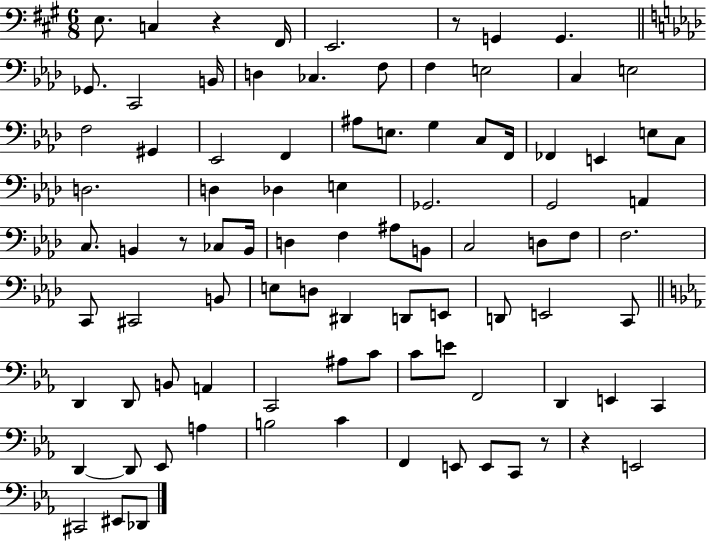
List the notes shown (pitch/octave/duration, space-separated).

E3/e. C3/q R/q F#2/s E2/h. R/e G2/q G2/q. Gb2/e. C2/h B2/s D3/q Cb3/q. F3/e F3/q E3/h C3/q E3/h F3/h G#2/q Eb2/h F2/q A#3/e E3/e. G3/q C3/e F2/s Fb2/q E2/q E3/e C3/e D3/h. D3/q Db3/q E3/q Gb2/h. G2/h A2/q C3/e. B2/q R/e Cb3/e B2/s D3/q F3/q A#3/e B2/e C3/h D3/e F3/e F3/h. C2/e C#2/h B2/e E3/e D3/e D#2/q D2/e E2/e D2/e E2/h C2/e D2/q D2/e B2/e A2/q C2/h A#3/e C4/e C4/e E4/e F2/h D2/q E2/q C2/q D2/q D2/e Eb2/e A3/q B3/h C4/q F2/q E2/e E2/e C2/e R/e R/q E2/h C#2/h E#2/e Db2/e